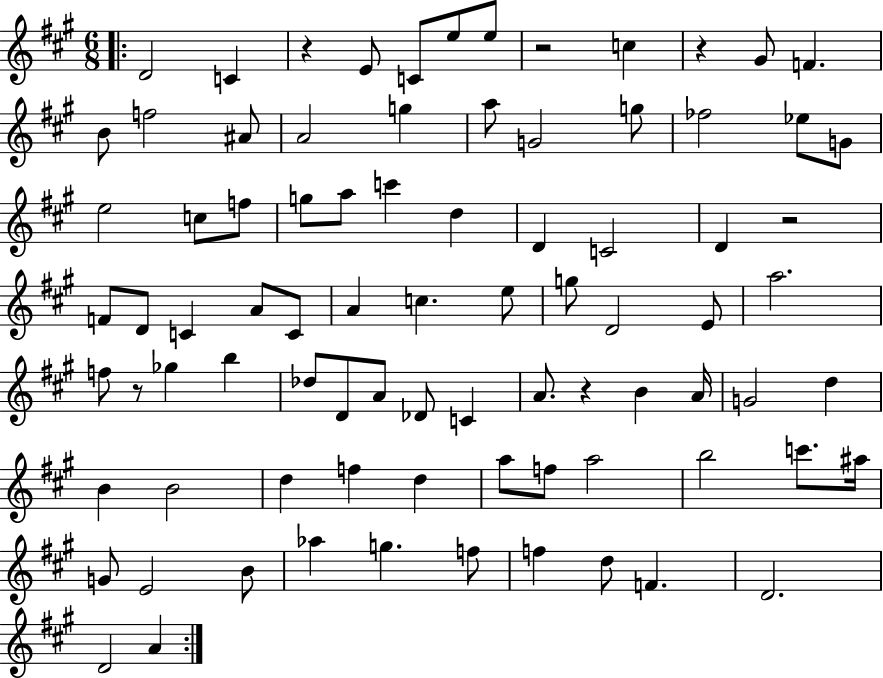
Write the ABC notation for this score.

X:1
T:
M:6/8
L:1/8
K:A
|: D4 =C2 | z2 E =C e e | z4 =c2 | z2 G =F3 |
B =f4 ^A | A4 =g2 | a =G4 =g | _f4 _e =G |
e4 =c =f | =g a =c'2 d2 | D2 =C4 | D2 z4 |
=F D =C2 A =C | A2 =c3 e | =g D4 E | a6 |
=f z _g2 b2 | _d =D A _D =C2 | A3/2 z2 B2 A/2 | =G4 d2 |
B2 B4 | d2 =f2 d2 | a =f a4 | b4 =c'3/2 ^a/2 |
=G E4 B | _a2 =g3 =f | =f2 d =F3 | D6 |
D4 A2 :|